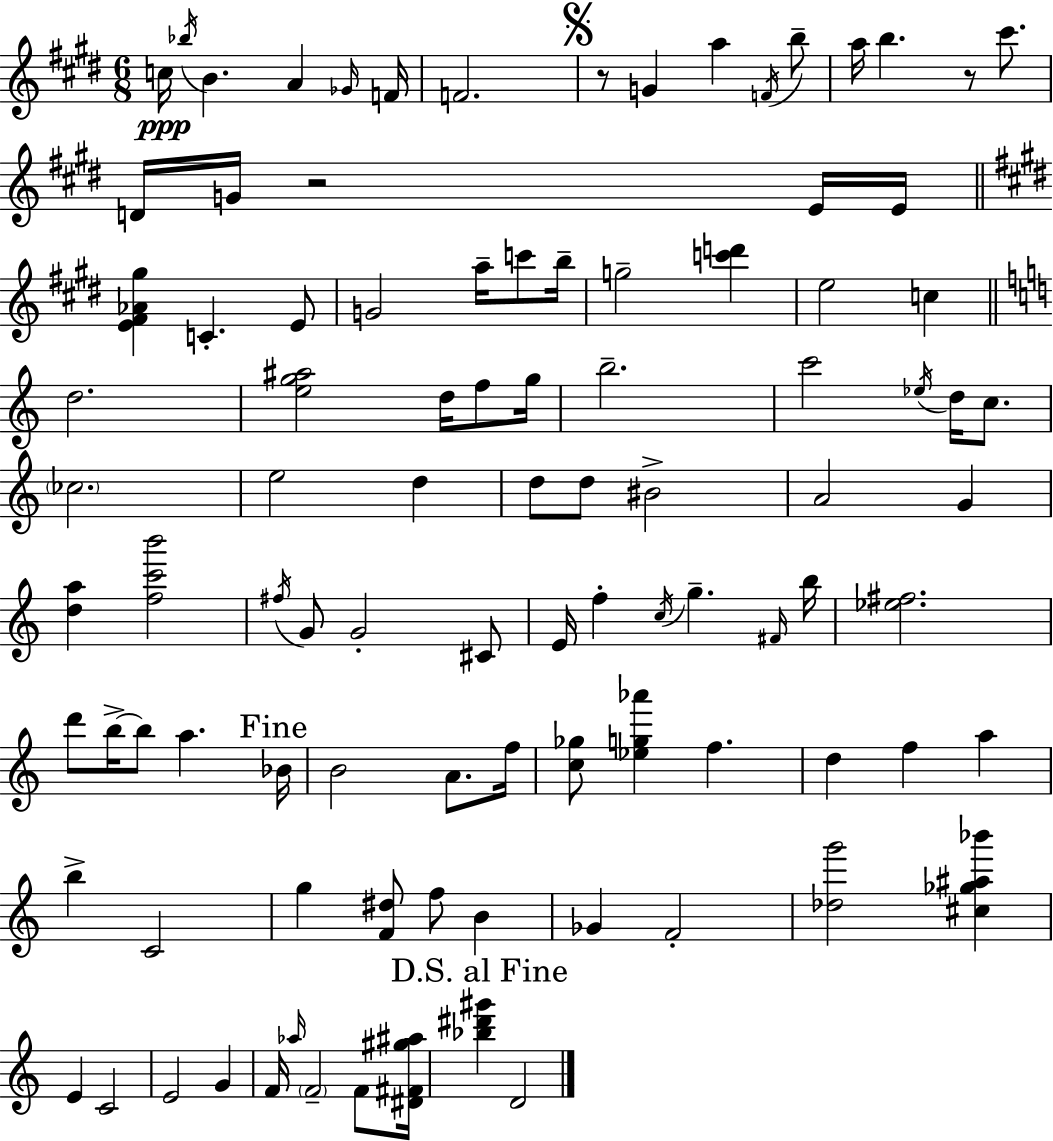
C5/s {Bb5/s} B4/q. A4/q {Gb4/s} F4/s F4/h. R/e G4/q A5/q {F4/s} B5/e A5/s B5/q. R/e C#6/e. D4/s G4/s R/h E4/s E4/s [E4,F#4,Ab4,G#5]/q C4/q. E4/e G4/h A5/s C6/e B5/s G5/h [C6,D6]/q E5/h C5/q D5/h. [E5,G5,A#5]/h D5/s F5/e G5/s B5/h. C6/h {Eb5/s} D5/s C5/e. Cb5/h. E5/h D5/q D5/e D5/e B#4/h A4/h G4/q [D5,A5]/q [F5,C6,B6]/h {F#5/s} G4/e G4/h C#4/e E4/s F5/q {C5/s} G5/q. {F#4/s} B5/s [Eb5,F#5]/h. D6/e B5/s B5/e A5/q. Bb4/s B4/h A4/e. F5/s [C5,Gb5]/e [Eb5,G5,Ab6]/q F5/q. D5/q F5/q A5/q B5/q C4/h G5/q [F4,D#5]/e F5/e B4/q Gb4/q F4/h [Db5,G6]/h [C#5,Gb5,A#5,Bb6]/q E4/q C4/h E4/h G4/q F4/s {Ab5/s} F4/h F4/e [D#4,F#4,G#5,A#5]/s [Bb5,D#6,G#6]/q D4/h